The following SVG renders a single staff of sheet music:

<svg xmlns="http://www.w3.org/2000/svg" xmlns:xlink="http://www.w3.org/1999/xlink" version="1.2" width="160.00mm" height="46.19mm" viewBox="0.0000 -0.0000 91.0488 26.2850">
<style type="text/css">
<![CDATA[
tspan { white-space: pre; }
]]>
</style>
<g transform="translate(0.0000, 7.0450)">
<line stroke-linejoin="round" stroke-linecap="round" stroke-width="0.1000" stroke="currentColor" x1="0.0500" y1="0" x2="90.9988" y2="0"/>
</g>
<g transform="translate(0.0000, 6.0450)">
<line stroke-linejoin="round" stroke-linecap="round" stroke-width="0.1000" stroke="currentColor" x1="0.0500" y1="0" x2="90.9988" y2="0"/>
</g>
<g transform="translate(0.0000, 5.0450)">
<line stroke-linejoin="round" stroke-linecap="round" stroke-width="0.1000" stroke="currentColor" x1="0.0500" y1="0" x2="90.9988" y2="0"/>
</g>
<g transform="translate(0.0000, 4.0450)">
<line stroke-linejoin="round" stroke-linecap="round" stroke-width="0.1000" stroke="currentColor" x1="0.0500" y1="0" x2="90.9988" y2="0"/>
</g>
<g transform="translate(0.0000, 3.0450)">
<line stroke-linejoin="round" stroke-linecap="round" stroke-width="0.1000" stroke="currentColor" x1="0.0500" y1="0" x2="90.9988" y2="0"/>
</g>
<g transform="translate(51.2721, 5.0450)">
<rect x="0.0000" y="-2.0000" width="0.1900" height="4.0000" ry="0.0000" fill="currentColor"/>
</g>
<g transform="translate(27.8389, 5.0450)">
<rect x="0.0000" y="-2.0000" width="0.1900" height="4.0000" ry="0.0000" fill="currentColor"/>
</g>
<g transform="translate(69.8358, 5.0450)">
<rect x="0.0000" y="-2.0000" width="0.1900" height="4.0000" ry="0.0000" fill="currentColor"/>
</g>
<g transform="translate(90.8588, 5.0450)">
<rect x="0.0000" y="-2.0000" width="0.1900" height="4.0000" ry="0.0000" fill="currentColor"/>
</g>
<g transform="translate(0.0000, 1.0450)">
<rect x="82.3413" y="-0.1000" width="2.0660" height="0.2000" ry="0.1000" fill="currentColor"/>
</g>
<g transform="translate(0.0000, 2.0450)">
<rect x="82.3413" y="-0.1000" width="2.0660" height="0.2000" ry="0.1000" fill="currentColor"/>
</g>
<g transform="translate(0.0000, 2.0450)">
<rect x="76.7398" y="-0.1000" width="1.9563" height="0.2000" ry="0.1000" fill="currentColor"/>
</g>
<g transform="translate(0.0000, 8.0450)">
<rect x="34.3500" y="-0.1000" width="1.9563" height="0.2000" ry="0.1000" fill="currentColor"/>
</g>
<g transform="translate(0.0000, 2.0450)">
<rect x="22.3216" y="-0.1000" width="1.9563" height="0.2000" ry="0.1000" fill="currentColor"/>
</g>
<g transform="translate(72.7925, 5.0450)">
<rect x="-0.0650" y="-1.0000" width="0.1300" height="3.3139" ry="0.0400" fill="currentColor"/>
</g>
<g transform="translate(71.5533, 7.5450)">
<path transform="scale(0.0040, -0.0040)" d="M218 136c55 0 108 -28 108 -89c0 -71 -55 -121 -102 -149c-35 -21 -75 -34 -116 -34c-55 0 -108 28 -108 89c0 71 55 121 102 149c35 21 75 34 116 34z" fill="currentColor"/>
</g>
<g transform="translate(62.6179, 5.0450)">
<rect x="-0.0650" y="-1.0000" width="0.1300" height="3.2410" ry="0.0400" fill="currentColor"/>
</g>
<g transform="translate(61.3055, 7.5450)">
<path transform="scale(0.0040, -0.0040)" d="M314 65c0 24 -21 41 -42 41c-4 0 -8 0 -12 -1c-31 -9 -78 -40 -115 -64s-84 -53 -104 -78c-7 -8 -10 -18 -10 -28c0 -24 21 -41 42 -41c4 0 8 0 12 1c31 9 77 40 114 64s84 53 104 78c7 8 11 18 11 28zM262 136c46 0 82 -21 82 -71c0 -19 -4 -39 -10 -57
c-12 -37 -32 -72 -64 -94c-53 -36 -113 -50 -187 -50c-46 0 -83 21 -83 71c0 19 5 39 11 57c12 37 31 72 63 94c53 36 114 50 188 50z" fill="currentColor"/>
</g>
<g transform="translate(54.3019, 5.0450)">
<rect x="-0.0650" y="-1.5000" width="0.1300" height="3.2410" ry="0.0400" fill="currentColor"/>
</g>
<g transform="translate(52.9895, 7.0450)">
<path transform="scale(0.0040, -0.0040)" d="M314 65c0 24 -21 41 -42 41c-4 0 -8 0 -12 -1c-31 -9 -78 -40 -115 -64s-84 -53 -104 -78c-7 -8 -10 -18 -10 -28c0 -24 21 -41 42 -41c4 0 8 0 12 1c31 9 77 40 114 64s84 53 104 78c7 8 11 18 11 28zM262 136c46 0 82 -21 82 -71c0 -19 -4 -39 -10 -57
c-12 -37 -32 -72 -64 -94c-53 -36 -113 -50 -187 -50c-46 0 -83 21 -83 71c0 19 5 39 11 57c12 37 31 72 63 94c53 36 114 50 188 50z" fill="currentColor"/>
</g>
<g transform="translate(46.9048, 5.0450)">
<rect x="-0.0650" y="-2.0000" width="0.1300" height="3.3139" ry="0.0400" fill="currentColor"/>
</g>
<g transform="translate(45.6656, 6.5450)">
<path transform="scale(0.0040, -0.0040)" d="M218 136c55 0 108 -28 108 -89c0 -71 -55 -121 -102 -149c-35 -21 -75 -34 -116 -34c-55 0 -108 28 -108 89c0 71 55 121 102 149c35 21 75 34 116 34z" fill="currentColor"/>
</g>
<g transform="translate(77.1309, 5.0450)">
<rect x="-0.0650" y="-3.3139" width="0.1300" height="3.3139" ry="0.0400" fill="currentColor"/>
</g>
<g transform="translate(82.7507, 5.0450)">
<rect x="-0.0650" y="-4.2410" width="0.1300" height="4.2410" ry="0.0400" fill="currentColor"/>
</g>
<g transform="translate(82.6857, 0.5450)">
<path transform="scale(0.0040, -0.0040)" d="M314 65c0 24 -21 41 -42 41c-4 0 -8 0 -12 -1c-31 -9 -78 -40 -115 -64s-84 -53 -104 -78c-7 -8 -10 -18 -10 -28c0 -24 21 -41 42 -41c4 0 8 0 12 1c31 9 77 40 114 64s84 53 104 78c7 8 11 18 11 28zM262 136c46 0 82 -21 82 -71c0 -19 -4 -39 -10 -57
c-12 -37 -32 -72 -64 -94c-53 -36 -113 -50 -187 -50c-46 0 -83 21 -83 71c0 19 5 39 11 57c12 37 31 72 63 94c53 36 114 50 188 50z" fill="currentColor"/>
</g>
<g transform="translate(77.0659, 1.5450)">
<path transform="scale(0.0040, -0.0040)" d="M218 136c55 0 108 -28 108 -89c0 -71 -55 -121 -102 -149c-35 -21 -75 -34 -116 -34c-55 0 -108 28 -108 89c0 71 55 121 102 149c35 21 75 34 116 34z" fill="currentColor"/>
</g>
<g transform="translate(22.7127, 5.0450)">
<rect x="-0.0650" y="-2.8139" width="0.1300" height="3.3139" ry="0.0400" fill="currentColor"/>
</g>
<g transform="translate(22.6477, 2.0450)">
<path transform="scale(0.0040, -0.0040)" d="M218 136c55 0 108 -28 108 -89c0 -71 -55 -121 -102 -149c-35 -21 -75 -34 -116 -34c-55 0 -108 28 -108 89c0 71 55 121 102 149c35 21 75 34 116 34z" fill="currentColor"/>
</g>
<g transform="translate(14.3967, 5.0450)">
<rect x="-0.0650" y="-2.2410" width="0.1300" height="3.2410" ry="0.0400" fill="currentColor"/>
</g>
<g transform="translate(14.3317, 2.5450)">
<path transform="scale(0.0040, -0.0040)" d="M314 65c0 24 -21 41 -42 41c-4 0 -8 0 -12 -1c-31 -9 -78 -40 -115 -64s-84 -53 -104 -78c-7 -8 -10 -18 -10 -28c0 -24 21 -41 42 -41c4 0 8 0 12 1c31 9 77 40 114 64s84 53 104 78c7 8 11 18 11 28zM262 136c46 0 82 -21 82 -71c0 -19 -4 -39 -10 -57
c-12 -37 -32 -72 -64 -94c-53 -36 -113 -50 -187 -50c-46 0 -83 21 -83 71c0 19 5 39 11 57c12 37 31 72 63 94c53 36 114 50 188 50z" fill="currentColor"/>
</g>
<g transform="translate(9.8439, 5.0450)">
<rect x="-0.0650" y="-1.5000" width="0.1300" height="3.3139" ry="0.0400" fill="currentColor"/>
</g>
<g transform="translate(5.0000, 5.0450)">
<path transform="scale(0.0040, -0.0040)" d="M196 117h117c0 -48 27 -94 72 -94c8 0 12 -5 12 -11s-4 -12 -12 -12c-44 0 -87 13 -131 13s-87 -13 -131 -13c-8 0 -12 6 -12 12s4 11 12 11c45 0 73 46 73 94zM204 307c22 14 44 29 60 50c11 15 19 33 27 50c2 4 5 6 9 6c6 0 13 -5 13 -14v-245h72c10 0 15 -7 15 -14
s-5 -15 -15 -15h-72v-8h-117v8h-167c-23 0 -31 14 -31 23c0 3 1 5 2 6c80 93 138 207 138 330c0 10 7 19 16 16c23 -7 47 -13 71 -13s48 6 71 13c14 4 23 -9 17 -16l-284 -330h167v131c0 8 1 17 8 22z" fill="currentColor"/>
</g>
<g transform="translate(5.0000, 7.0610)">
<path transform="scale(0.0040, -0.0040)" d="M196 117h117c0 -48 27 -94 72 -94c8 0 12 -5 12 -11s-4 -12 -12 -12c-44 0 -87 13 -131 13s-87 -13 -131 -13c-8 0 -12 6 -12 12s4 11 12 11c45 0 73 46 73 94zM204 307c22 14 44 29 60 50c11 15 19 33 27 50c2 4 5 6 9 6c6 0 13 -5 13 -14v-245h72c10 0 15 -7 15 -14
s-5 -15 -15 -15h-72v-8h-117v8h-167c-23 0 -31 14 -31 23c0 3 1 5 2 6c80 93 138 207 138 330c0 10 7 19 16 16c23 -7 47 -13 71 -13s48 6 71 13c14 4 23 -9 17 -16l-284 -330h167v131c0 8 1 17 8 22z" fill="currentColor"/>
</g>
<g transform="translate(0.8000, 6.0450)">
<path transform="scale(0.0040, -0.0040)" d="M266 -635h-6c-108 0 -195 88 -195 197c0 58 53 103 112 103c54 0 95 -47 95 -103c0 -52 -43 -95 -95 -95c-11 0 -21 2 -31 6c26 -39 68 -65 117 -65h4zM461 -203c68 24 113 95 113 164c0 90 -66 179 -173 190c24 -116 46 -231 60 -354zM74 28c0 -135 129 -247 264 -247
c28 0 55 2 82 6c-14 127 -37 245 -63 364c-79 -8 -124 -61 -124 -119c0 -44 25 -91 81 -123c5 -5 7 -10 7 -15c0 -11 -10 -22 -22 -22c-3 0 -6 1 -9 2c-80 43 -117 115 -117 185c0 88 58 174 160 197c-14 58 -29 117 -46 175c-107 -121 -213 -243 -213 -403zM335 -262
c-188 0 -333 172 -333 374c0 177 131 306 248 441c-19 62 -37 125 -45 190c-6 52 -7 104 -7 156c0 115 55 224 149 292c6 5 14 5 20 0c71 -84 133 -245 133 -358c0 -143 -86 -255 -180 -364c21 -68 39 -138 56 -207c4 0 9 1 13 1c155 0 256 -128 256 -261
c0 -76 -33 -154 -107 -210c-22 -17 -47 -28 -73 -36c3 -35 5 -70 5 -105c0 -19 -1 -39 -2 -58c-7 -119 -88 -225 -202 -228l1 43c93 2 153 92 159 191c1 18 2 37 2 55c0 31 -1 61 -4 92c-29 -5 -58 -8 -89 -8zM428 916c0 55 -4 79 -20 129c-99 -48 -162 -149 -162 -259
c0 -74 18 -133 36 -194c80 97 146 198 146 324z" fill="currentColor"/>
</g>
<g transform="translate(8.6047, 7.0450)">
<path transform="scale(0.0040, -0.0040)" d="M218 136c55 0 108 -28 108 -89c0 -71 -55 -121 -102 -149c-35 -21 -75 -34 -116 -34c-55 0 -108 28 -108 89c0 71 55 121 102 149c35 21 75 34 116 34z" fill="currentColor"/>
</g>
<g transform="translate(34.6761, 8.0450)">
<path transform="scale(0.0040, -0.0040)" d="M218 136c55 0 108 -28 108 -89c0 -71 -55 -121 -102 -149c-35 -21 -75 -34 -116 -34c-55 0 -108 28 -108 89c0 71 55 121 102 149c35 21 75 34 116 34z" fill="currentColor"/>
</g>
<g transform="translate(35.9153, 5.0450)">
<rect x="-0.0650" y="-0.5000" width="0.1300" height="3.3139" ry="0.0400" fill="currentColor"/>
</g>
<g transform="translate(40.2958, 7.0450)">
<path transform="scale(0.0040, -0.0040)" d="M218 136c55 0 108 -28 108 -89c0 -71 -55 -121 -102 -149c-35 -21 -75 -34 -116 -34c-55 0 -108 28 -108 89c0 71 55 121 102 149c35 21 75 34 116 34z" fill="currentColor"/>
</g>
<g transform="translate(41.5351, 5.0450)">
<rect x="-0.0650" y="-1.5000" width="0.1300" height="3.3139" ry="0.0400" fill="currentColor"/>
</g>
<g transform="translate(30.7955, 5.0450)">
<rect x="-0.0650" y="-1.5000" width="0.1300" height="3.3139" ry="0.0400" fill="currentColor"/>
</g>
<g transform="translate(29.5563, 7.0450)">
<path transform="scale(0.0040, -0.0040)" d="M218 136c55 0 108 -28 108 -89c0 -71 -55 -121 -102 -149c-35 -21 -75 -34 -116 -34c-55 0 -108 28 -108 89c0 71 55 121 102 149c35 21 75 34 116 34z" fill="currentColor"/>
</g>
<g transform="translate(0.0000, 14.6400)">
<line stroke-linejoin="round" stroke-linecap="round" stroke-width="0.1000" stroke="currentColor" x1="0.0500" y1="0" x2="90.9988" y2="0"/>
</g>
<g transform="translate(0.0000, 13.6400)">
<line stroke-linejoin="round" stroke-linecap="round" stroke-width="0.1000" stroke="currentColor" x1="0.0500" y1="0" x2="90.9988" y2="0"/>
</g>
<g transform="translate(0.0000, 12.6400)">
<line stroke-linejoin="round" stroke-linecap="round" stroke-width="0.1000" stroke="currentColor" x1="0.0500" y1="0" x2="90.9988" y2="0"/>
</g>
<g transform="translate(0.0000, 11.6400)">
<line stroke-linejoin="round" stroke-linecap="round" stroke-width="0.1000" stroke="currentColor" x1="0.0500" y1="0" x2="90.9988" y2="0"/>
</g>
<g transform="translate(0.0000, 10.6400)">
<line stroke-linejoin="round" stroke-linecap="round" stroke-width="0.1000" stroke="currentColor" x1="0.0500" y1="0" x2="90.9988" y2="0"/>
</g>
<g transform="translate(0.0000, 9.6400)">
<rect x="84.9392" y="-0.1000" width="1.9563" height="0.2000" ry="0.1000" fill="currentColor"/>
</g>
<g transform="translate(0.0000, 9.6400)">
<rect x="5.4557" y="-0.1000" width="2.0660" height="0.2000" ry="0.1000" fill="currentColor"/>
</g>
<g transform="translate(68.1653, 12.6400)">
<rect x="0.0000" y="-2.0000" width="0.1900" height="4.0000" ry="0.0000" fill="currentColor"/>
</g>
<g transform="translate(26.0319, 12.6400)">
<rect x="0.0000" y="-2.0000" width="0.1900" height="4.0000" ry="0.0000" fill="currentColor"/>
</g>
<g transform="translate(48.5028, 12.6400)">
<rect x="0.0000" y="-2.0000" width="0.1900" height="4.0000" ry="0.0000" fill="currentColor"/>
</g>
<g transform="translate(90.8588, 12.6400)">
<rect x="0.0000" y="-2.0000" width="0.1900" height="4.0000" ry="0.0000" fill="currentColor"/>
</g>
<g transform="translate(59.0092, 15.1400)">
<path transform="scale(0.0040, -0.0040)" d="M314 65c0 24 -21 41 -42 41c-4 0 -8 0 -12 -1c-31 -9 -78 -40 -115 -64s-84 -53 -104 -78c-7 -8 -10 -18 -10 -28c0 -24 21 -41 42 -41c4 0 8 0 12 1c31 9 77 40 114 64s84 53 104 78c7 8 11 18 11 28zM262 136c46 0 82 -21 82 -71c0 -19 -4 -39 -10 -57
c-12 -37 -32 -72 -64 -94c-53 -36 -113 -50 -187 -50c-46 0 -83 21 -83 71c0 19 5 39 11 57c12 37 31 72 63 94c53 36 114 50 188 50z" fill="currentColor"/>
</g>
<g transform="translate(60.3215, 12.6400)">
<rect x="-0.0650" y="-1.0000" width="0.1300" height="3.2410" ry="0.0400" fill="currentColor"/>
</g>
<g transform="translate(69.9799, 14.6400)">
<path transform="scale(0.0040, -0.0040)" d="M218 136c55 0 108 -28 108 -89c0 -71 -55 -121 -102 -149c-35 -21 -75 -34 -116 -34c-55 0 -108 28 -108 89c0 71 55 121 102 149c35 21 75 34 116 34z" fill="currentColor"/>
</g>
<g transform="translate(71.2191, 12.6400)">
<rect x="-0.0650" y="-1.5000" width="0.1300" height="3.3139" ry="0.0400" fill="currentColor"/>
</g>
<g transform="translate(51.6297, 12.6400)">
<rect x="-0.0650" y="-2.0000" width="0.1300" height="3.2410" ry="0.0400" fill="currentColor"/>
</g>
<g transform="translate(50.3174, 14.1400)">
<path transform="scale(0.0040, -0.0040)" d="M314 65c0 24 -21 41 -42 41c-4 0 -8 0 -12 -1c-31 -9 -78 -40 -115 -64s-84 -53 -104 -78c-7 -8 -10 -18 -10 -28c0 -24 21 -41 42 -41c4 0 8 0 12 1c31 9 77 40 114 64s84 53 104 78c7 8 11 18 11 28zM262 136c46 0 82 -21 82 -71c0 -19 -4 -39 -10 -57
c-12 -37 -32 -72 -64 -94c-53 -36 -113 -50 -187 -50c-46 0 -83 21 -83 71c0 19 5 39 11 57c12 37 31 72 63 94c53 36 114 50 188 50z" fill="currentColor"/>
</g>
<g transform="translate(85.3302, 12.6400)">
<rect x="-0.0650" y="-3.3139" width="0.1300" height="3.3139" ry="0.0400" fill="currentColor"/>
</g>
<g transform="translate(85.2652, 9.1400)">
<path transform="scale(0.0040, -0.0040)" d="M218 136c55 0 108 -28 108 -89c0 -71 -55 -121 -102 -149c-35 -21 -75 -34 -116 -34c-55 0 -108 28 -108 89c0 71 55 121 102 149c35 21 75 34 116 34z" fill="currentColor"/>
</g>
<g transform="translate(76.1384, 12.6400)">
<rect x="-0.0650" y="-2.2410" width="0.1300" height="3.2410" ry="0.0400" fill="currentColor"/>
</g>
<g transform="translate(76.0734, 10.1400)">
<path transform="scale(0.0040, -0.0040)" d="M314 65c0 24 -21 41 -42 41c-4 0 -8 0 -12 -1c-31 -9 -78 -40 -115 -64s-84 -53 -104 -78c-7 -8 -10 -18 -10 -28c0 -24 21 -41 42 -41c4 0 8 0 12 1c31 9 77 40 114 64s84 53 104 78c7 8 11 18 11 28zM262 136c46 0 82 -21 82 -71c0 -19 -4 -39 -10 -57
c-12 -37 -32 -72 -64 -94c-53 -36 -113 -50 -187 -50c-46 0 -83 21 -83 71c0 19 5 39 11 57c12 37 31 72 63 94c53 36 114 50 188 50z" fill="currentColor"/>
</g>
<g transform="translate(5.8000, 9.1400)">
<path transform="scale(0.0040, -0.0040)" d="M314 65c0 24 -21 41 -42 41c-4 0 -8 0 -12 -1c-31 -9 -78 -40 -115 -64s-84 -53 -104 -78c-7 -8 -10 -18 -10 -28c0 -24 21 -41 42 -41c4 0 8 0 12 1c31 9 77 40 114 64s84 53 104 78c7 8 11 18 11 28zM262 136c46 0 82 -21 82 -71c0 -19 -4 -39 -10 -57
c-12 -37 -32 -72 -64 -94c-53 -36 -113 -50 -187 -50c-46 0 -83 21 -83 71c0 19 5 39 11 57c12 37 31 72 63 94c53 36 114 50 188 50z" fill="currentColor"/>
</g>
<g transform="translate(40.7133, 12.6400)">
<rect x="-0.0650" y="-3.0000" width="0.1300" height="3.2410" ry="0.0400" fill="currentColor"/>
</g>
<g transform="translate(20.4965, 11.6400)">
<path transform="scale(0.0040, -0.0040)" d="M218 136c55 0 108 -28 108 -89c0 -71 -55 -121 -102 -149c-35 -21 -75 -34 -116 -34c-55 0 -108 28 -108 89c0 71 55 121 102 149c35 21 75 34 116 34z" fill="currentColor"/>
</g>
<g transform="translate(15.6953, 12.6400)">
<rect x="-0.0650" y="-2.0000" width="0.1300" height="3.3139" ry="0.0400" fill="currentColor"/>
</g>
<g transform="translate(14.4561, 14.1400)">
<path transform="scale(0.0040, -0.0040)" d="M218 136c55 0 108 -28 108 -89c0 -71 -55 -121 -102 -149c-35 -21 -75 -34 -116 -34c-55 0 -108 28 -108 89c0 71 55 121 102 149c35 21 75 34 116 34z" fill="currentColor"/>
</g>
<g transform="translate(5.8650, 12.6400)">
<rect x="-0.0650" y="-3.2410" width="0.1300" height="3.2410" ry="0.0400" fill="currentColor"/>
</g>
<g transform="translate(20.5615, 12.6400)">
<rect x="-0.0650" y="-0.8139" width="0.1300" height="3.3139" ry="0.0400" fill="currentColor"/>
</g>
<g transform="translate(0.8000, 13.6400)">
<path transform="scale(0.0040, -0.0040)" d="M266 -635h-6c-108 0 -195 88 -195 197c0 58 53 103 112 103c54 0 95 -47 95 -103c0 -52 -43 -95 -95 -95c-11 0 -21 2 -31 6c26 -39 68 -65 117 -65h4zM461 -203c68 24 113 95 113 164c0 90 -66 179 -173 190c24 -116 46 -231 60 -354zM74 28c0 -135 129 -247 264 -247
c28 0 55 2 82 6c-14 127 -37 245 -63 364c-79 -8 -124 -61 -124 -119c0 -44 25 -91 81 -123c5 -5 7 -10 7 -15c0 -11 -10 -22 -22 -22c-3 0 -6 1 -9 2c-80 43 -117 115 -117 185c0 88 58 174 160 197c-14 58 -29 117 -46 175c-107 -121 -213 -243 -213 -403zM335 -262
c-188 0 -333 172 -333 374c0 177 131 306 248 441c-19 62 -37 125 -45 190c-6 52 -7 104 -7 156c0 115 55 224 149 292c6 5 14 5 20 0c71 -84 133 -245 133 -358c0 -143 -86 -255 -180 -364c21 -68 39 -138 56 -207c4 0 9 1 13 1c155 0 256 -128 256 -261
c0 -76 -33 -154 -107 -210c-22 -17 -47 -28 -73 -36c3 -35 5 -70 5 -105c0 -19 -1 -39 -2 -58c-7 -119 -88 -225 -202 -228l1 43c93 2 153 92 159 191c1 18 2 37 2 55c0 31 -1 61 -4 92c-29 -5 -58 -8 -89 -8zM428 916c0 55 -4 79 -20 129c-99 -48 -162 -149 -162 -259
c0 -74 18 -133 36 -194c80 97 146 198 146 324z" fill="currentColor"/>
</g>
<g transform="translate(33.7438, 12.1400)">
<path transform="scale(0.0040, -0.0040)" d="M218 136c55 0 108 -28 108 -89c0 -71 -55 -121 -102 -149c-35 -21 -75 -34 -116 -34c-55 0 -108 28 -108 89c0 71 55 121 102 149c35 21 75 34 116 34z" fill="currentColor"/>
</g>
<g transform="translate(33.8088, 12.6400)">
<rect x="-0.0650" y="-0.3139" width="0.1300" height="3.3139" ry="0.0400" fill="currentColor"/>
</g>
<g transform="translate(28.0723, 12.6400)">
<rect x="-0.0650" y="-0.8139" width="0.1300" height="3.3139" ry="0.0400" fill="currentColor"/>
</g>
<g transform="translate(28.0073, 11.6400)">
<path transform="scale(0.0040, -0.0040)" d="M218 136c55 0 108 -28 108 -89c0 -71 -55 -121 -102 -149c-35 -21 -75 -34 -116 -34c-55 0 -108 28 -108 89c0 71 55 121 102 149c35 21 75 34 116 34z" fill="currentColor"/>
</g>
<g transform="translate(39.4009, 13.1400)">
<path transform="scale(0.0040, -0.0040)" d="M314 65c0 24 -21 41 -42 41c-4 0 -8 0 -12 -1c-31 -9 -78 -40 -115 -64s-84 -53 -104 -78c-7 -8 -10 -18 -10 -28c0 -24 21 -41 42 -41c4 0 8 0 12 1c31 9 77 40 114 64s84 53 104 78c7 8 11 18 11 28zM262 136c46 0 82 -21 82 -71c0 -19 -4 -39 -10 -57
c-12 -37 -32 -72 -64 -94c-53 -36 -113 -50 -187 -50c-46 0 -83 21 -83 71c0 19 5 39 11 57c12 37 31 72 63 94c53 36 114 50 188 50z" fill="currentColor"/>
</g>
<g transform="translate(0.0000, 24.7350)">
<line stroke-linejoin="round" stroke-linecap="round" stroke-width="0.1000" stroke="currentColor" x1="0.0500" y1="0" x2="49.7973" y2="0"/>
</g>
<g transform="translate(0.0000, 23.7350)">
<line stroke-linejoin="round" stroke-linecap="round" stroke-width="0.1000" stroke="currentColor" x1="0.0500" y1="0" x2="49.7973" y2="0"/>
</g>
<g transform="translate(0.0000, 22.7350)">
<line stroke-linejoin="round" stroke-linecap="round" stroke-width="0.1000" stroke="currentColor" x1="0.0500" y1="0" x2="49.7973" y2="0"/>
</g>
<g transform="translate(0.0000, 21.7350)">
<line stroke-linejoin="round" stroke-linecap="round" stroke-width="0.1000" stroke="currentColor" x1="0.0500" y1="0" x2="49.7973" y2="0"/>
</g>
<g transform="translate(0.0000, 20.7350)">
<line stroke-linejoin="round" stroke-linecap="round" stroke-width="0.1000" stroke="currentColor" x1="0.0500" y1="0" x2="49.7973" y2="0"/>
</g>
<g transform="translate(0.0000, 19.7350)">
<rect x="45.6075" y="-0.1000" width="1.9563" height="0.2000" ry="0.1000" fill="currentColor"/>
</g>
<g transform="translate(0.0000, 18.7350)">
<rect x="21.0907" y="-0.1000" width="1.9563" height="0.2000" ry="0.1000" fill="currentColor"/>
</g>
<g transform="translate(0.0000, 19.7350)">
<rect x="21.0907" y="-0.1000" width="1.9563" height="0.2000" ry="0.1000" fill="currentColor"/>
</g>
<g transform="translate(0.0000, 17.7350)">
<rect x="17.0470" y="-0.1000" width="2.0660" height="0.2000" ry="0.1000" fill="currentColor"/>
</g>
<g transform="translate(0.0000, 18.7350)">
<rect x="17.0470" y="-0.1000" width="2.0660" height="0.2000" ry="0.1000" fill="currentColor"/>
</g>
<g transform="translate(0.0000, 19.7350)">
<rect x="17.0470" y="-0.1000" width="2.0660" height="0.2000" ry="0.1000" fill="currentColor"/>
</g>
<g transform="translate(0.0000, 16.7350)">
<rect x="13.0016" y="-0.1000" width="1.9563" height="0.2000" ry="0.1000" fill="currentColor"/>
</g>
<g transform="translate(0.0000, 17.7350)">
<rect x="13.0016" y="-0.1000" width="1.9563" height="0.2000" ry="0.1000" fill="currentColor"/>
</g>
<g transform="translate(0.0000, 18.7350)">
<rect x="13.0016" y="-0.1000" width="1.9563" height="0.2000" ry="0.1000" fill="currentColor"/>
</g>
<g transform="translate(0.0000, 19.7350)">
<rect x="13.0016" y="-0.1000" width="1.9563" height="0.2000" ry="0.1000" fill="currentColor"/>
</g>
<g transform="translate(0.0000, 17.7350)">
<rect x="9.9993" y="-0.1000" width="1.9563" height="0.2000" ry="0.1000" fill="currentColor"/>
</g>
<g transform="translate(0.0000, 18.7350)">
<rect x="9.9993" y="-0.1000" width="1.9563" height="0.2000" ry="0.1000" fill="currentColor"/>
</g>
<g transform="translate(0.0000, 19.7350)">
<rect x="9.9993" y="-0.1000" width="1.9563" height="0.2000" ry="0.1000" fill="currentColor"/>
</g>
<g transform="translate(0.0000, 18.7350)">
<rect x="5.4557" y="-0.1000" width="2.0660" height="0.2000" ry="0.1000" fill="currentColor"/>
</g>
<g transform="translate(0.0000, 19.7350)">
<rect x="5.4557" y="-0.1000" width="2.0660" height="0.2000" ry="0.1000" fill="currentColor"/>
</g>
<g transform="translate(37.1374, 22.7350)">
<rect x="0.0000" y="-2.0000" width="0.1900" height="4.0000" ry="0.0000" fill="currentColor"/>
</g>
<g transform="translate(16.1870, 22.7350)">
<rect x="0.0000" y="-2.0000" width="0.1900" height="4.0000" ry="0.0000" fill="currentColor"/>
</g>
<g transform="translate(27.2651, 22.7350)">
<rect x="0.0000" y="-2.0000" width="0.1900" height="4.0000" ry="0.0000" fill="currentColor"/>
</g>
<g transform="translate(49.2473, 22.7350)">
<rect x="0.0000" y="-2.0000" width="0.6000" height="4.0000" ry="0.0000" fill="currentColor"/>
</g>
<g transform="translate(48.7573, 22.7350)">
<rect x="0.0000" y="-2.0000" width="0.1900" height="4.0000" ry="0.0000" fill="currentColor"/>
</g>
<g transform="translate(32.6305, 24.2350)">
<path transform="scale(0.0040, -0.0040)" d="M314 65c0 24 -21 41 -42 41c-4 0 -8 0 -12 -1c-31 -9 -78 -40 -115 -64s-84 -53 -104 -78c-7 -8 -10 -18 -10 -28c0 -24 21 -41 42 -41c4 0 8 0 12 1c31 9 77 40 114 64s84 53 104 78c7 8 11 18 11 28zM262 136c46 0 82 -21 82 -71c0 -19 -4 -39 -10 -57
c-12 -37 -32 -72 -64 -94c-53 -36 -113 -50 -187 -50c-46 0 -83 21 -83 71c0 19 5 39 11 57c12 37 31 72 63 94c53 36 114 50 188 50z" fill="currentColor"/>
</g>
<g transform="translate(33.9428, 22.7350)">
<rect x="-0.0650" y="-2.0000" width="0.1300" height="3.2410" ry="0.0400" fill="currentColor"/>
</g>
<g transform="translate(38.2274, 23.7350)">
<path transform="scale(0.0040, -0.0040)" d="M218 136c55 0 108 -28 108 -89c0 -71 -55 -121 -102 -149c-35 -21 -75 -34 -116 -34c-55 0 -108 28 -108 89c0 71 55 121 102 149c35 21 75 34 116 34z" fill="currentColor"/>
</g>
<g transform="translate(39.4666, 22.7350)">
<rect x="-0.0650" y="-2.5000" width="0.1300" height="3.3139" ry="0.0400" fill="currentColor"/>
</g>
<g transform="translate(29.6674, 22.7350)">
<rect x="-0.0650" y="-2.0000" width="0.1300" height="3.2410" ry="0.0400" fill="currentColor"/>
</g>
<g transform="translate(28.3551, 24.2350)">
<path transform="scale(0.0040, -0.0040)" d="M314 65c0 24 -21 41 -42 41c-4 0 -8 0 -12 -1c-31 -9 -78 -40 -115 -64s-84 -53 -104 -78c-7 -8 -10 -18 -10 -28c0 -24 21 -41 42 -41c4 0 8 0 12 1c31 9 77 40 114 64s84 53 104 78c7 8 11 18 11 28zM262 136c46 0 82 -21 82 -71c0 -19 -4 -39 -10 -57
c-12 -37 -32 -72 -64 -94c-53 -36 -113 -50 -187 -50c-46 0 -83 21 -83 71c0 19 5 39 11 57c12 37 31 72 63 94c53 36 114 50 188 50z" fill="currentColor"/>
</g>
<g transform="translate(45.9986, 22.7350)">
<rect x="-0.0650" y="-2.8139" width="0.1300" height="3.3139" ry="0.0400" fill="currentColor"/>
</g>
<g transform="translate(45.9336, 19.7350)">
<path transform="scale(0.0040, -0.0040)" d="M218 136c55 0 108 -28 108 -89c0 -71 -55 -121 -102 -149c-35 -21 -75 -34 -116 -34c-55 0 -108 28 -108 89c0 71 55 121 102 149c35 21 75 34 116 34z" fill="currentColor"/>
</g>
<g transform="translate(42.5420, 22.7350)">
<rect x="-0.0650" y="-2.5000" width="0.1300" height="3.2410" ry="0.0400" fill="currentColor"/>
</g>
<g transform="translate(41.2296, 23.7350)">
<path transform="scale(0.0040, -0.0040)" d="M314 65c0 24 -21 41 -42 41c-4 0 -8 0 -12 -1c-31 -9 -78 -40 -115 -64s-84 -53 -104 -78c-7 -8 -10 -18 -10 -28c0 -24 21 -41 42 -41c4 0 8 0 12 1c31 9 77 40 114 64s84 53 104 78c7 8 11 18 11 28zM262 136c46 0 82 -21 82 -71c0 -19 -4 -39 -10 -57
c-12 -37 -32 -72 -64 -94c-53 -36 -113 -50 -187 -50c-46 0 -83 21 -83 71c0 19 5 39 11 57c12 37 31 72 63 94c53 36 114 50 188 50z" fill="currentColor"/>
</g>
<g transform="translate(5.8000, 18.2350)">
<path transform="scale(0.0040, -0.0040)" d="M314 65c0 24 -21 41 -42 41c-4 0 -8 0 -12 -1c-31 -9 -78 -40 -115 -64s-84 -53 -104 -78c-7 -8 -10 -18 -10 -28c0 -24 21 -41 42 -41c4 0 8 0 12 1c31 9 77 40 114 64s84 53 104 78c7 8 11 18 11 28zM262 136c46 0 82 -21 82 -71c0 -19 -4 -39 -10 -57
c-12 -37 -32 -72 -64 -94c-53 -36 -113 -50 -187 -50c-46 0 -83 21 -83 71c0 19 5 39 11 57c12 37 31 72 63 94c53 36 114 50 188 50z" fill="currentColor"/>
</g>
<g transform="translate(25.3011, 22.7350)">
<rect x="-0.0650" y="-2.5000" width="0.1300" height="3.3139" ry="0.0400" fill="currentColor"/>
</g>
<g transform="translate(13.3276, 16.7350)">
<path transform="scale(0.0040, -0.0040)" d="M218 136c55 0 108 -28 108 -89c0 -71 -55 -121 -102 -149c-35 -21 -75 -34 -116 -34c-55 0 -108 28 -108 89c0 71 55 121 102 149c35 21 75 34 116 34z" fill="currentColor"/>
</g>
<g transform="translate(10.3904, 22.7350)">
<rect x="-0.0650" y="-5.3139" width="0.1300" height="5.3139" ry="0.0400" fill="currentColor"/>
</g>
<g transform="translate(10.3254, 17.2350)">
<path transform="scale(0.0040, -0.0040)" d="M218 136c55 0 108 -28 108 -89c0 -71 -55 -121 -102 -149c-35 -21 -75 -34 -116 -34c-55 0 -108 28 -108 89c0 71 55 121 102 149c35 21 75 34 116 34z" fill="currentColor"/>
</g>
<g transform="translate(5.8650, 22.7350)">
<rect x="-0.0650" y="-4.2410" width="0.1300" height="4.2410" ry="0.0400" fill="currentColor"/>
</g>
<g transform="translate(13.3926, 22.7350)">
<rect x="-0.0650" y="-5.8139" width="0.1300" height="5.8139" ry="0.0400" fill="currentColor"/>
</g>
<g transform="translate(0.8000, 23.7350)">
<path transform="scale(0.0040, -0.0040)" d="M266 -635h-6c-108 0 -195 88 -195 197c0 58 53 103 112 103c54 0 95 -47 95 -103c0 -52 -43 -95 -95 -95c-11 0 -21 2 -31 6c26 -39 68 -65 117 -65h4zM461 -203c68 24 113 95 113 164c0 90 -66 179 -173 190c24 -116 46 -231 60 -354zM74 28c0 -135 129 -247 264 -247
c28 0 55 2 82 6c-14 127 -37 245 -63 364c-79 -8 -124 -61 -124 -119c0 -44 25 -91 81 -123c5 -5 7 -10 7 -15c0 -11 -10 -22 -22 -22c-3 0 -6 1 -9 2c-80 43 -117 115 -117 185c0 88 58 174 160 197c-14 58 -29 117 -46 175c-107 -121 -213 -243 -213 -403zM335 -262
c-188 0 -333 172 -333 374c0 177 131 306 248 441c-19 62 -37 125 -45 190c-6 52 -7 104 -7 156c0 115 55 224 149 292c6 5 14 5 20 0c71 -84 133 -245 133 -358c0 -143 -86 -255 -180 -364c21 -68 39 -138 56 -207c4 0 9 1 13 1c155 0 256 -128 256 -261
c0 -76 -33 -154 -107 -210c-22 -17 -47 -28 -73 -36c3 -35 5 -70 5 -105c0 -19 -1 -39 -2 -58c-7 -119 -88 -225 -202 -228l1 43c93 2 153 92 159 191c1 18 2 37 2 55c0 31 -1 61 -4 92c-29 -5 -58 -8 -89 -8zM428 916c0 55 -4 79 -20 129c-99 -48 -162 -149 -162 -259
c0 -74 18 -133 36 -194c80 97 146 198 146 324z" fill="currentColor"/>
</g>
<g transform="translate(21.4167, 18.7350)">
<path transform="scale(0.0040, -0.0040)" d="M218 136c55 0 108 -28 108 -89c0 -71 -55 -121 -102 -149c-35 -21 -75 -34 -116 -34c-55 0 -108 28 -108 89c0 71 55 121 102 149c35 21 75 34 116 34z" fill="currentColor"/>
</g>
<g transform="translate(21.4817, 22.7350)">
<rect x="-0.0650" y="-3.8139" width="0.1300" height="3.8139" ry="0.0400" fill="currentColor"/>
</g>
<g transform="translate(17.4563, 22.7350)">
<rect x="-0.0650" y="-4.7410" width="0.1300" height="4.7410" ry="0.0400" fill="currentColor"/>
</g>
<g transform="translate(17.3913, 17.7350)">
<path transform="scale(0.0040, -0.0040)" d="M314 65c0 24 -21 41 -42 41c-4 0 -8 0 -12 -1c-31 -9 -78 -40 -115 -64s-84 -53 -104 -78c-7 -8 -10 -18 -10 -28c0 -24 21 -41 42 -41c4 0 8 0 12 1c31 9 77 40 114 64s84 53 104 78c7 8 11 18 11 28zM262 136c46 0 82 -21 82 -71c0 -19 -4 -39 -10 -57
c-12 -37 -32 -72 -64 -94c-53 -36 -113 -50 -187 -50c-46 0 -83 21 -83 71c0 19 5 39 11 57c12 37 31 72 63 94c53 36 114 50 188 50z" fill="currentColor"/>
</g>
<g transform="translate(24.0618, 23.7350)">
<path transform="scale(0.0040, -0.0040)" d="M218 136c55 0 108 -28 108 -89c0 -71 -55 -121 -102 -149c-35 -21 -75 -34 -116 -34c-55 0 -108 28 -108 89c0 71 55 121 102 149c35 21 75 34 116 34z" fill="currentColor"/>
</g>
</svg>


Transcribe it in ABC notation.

X:1
T:
M:4/4
L:1/8
K:C
E2 g4 a2 | E2 C2 E2 F2 | E4 D4 | D2 b2 d'4 |
b4 F2 d2 | d2 c2 A4 | F4 D4 | E2 g4 b2 |
d'4 f'2 g'2 | e'4 c'2 G2 | F4 F4 | G2 G4 a2 |]